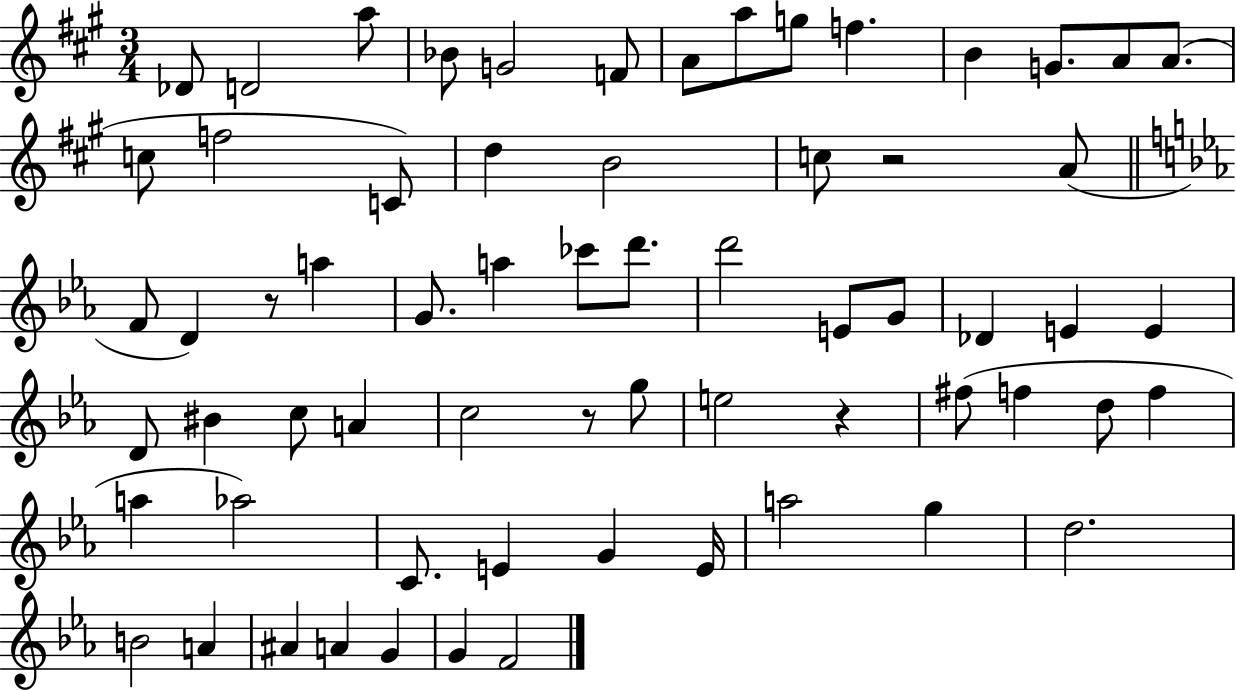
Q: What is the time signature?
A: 3/4